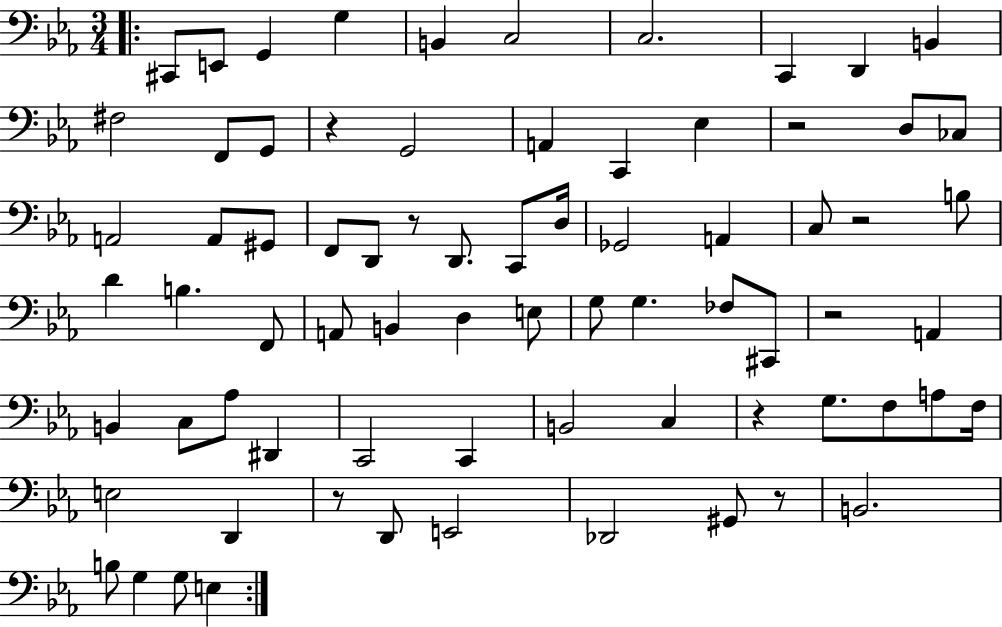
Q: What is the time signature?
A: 3/4